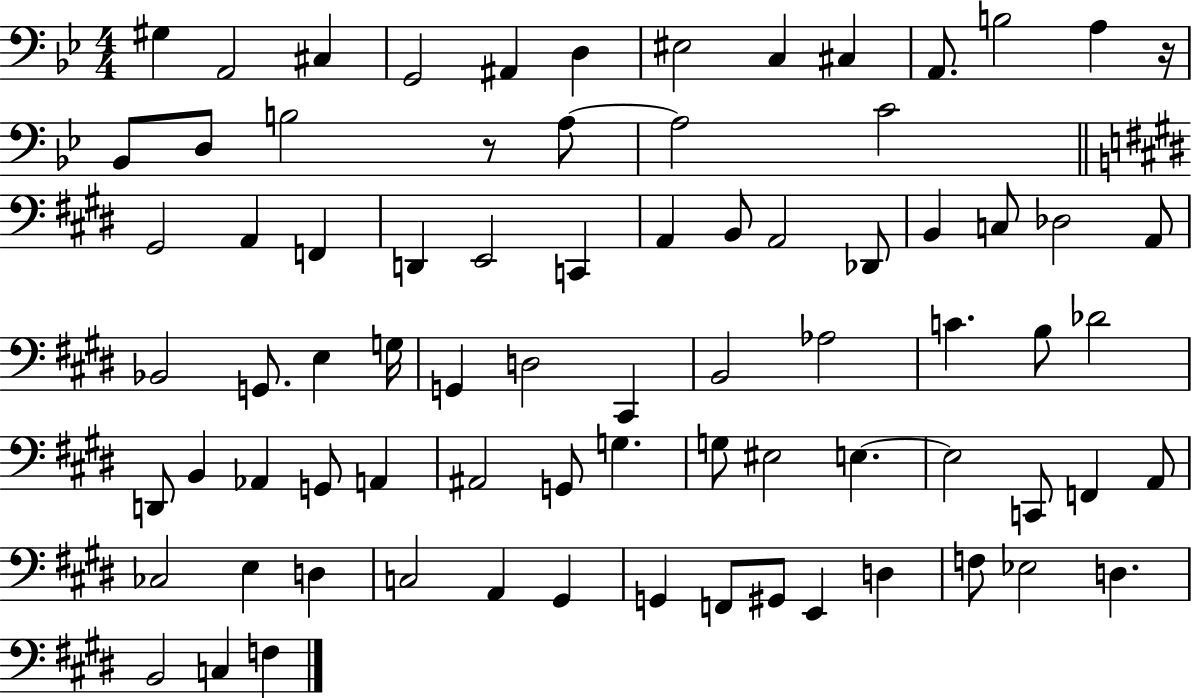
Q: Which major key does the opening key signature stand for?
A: Bb major